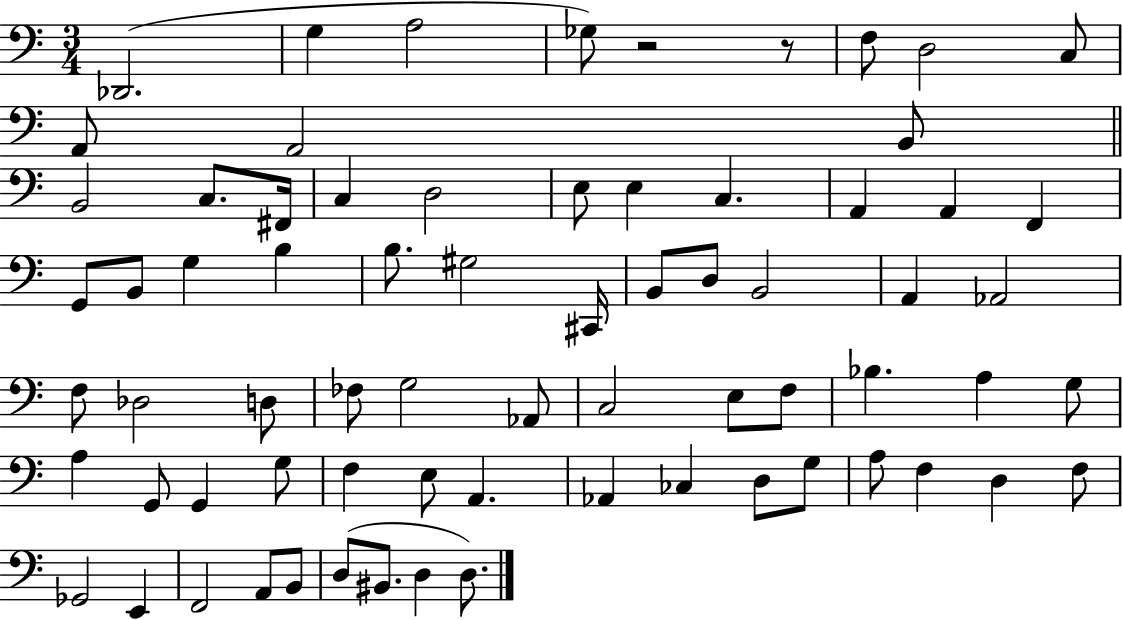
{
  \clef bass
  \numericTimeSignature
  \time 3/4
  \key c \major
  des,2.( | g4 a2 | ges8) r2 r8 | f8 d2 c8 | \break a,8 a,2 b,8 | \bar "||" \break \key c \major b,2 c8. fis,16 | c4 d2 | e8 e4 c4. | a,4 a,4 f,4 | \break g,8 b,8 g4 b4 | b8. gis2 cis,16 | b,8 d8 b,2 | a,4 aes,2 | \break f8 des2 d8 | fes8 g2 aes,8 | c2 e8 f8 | bes4. a4 g8 | \break a4 g,8 g,4 g8 | f4 e8 a,4. | aes,4 ces4 d8 g8 | a8 f4 d4 f8 | \break ges,2 e,4 | f,2 a,8 b,8 | d8( bis,8. d4 d8.) | \bar "|."
}